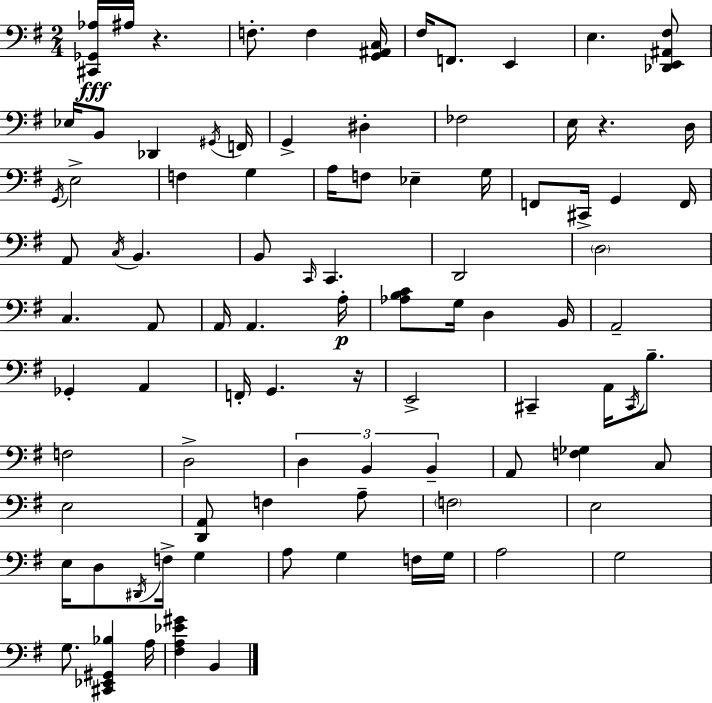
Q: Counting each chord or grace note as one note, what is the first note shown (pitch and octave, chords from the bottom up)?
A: [C#2,Gb2,Ab3]